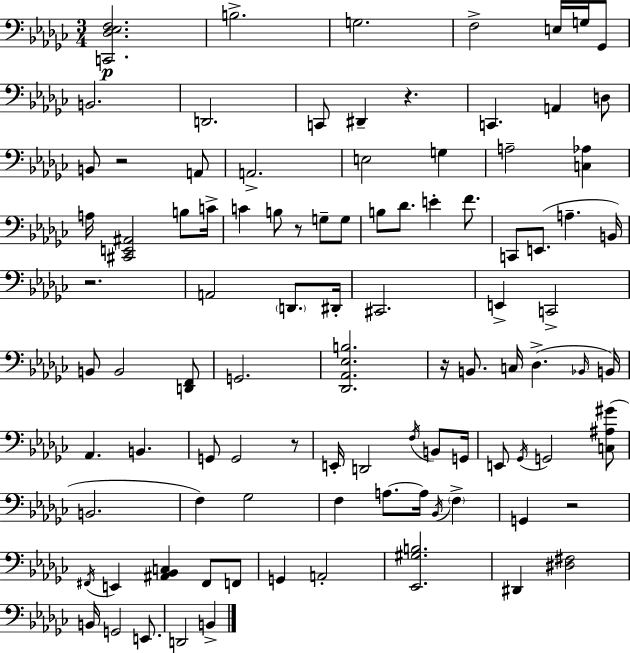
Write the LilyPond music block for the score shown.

{
  \clef bass
  \numericTimeSignature
  \time 3/4
  \key ees \minor
  <c, des ees f>2.\p | b2.-> | g2. | f2-> e16 g16 ges,8 | \break b,2. | d,2. | c,8 dis,4-- r4. | c,4. a,4 d8 | \break b,8 r2 a,8 | a,2.-> | e2 g4 | a2-- <c aes>4 | \break a16 <cis, e, ais,>2 b8 c'16-> | c'4 b8 r8 g8-- g8 | b8 des'8. e'4-. f'8. | c,8 e,8.( a4.-- b,16) | \break r2. | a,2 \parenthesize d,8. dis,16-. | cis,2. | e,4-> c,2-> | \break b,8 b,2 <d, f,>8 | g,2. | <des, aes, ees b>2. | r16 b,8. c16 des4.->( \grace { bes,16 } b,16) | \break aes,4. b,4. | g,8 g,2 r8 | e,16-. d,2 \acciaccatura { f16 } b,8 g,16 | e,8 \acciaccatura { ges,16 } g,2 <c ais gis'>8( | \break b,2. | f4) ges2 | f4 a8.~ a16 \acciaccatura { bes,16 } \parenthesize f4-> | g,4 r2 | \break \acciaccatura { fis,16 } e,4 <ais, bes, c>4 fis,8 f,8 | g,4 a,2-. | <ees, gis b>2. | dis,4 <dis fis>2 | \break b,16 g,2 e,8. | d,2 b,4-> | \bar "|."
}